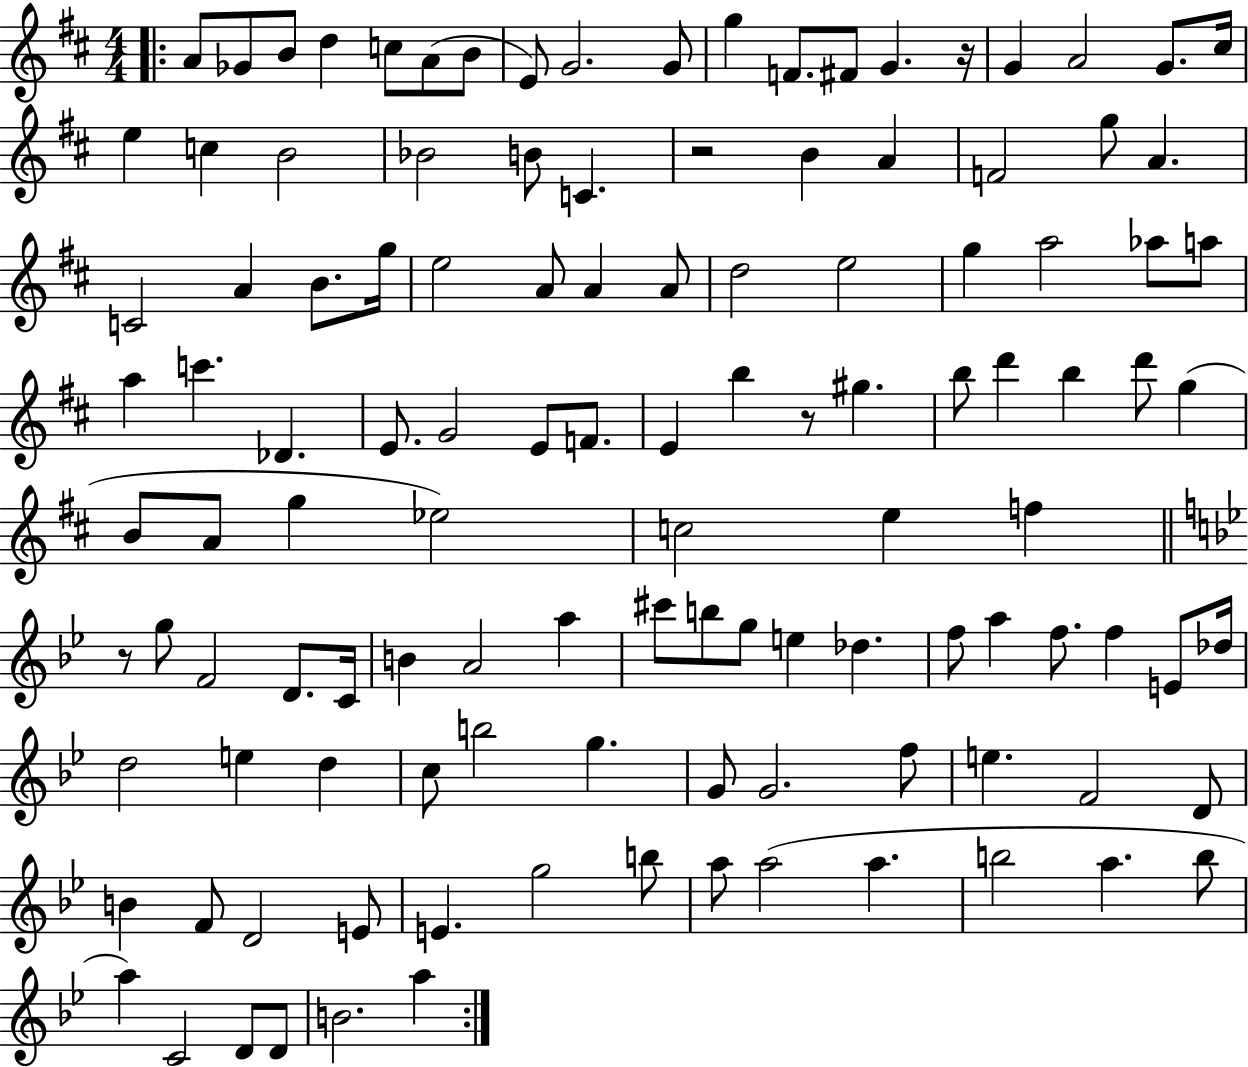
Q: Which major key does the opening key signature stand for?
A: D major